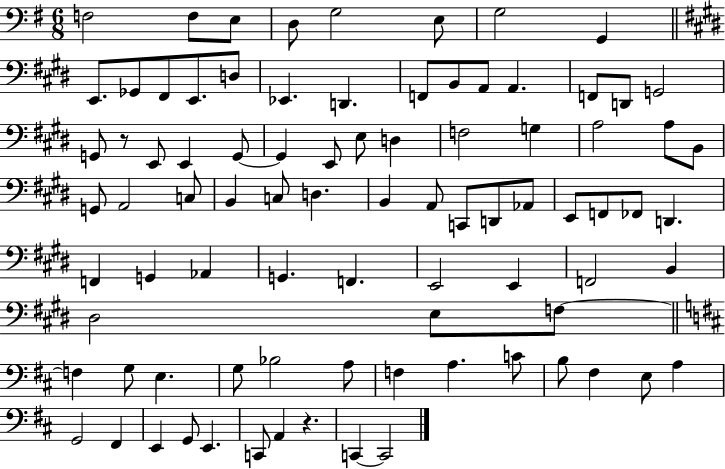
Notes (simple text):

F3/h F3/e E3/e D3/e G3/h E3/e G3/h G2/q E2/e. Gb2/e F#2/e E2/e. D3/e Eb2/q. D2/q. F2/e B2/e A2/e A2/q. F2/e D2/e G2/h G2/e R/e E2/e E2/q G2/e G2/q E2/e E3/e D3/q F3/h G3/q A3/h A3/e B2/e G2/e A2/h C3/e B2/q C3/e D3/q. B2/q A2/e C2/e D2/e Ab2/e E2/e F2/e Fb2/e D2/q. F2/q G2/q Ab2/q G2/q. F2/q. E2/h E2/q F2/h B2/q D#3/h E3/e F3/e F3/q G3/e E3/q. G3/e Bb3/h A3/e F3/q A3/q. C4/e B3/e F#3/q E3/e A3/q G2/h F#2/q E2/q G2/e E2/q. C2/e A2/q R/q. C2/q C2/h